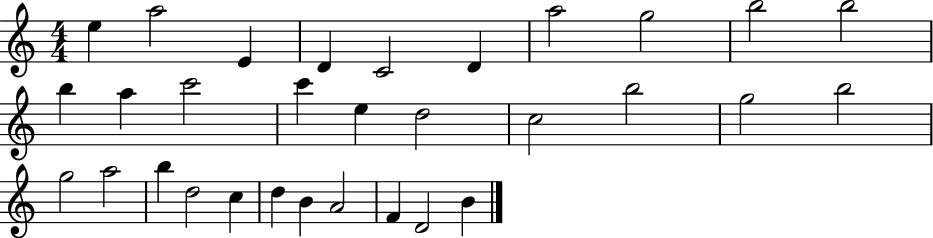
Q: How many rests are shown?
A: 0